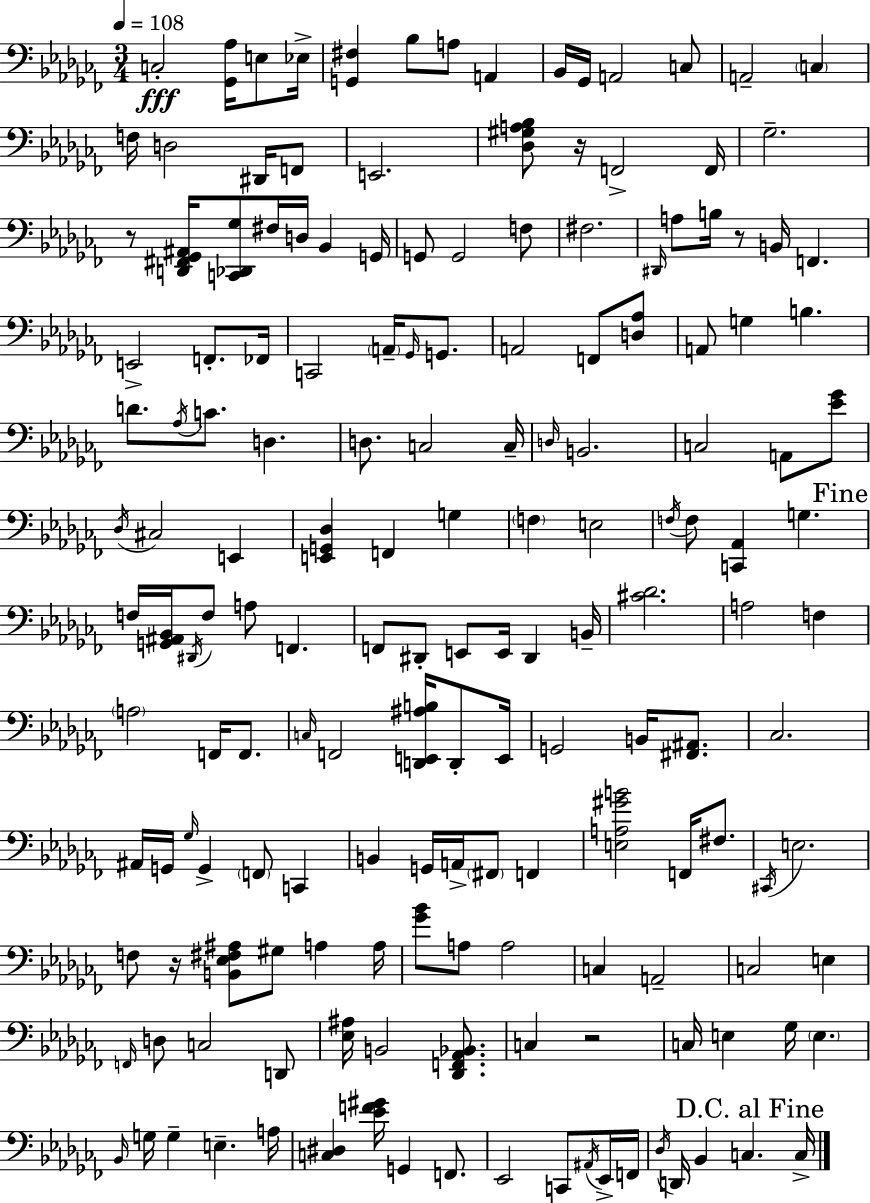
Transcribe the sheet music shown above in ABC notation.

X:1
T:
M:3/4
L:1/8
Q:1/4=108
K:Abm clef=bass
!fff!.=C,4 [G,,A,]/2 =E, !accent!_E,/2 | [=G,,^F,]2 B, =A, =A,,2 | B,,/2 G,,/2 =A,,4 =C, | !tenuto!=A,,4 =C,2 |
=F,/2 =D,4 ^D,,/2 =F,, | =E,,6 | [D,^G,=A,B,] z/2 !accent!=F,,4 =F,,/2 | !tenuto!G,6 |
z [=D,,^F,,G,,^A,,]/2 [=C,,_D,,G,] ^F,/2 =D,/2 B,,2 =G,,/2 | =G,, =G,,4 =F, | ^F,6 | {^D,,/2} =A, =B,/2 z =B,,/2 =F,,3 |
!accent!=E,,4 .=F,,3/2 _F,,/2 | =C,,4 !tenuto!=A,,/2 {G,,/2} =G,,3/2 | =A,,4 =F,, [=D,_A,] | =A,, =G,2 =B,3 |
=D3/2 {/A,/2} =C3/2 =D,3 | =D,3/2 =C,4 !tenuto!=C,/2 | {=D,/2} =B,,6 | =C,4 =A,, [EG] |
{/D,/2} ^C,4 =E,,2 | [=E,,=G,,D,]2 =F,,2 =G,2 | =F,2 =E,4 | {/=F,/2} =F, [=C,,A,,]2 =G,3 "^Fine"|
=F,/2 [=G,,^A,,B,,]/2 {/^D,,/2} =F, =A, =F,,3 | =F,, .^D,, =E,, =E,,/2 ^D,,2 !tenuto!=B,,/2 | [^CD]6 | =A,4 =F,2 |
=A,4 =F,,/2 =F,,3/2 | {=C,/2} =F,,4 [=D,,=E,,^A,=B,]/2 .=D,, =E,,/2 | =G,,4 =B,,/2 [^F,,^A,,]3/2 | C,6 |
^A,,/2 =G,,/2 {_G,/2} !accent!=G,,2 =F,, =C,,2 | =B,,2 =G,,/2 !accent!=A,,/2 ^F,, =F,,2 | [=E,=A,^G=B]4 =F,,/2 ^F,3/2 | {/^C,,/2} =E,6 |
=F, z/2 [=B,,E,^F,^A,] ^G, =A,2 =A,/2 | [GB] =A, =A,4 | =C,2 !tenuto!=A,,4 | =C,4 =E,2 |
{=F,,/2} =D, =C,4 =D,, | [E,^A,]/2 =B,,4 [D,,=F,,_A,,_B,,]3/2 | =C,2 z4 | =C,/2 =E,2 G,/2 =E,3 |
{B,,/2} =G,/2 !tenuto!=G,2 !tenuto!=E,3 =A,/2 | [=C,^D,]2 [E=F^G]/2 =G,,2 =F,,3/2 | E,,4 =C,, {/^A,,/2} !accent!E,,/2 =F,,/2 | {/D,/2} =D,,/2 B,,2 =C,3 !accent!=C,/2 "^D.C. al Fine"|]